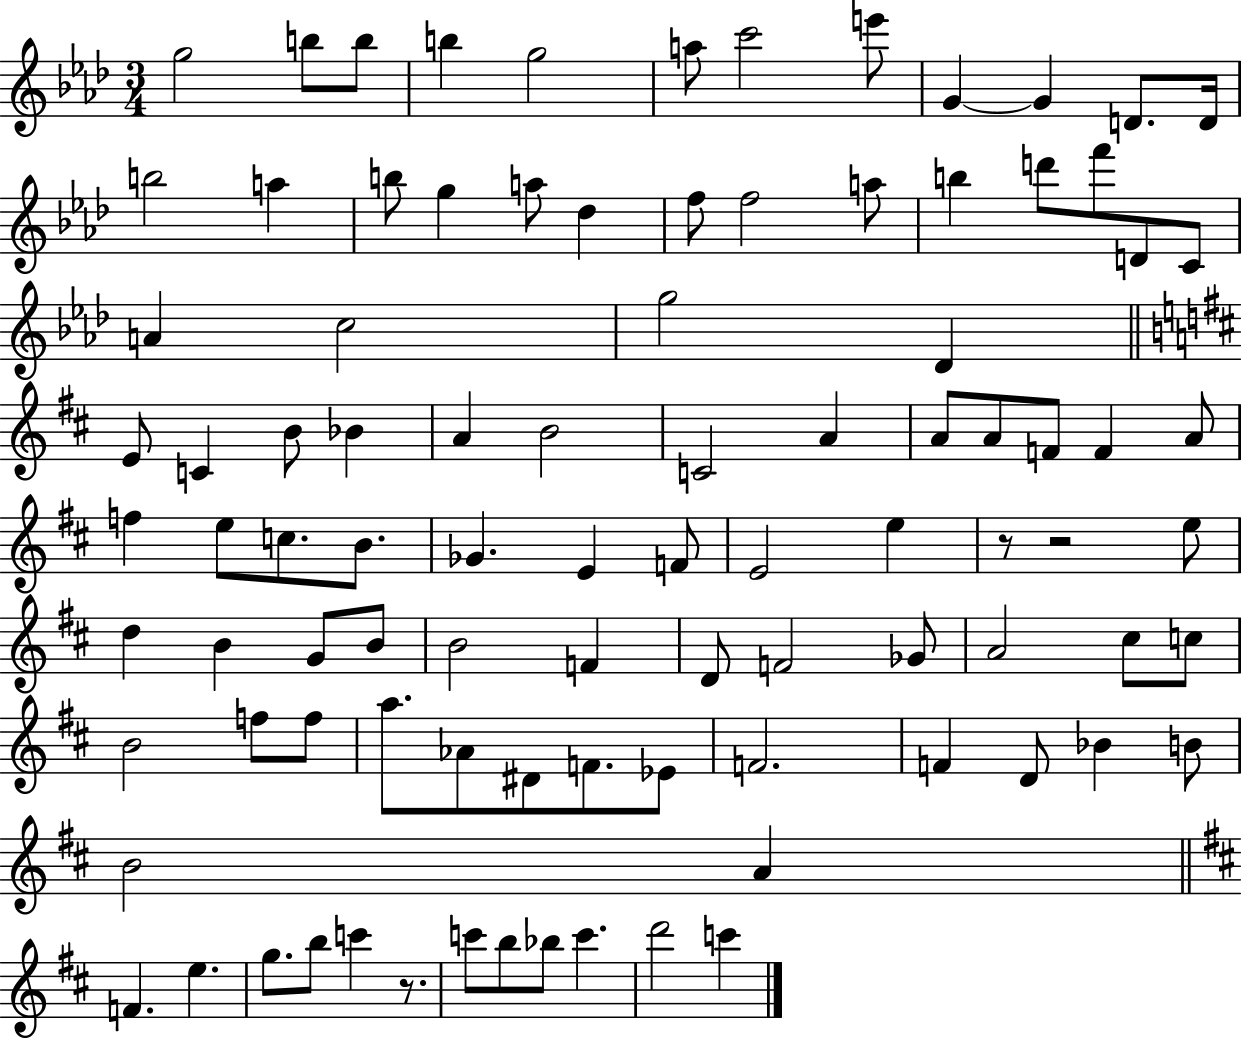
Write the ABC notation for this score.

X:1
T:
M:3/4
L:1/8
K:Ab
g4 =b =b | =b2 g4 | =a c'4 =e' | G2- G2 =D3/2 =D/2 |
=b4 =a2 | =b g2 =a d2 | f f4 =a | =b2 =d' f' =D C |
=A2 c4 | g4 D2 ||
K:D
E =C2 B _B2 | A2 B4 | =C4 A2 | A A =F =F2 A |
=f2 e =c3/2 B3/2 | _G3 E2 =F | E4 e2 | z z4 e |
d2 B2 G B | B4 =F2 | D =F4 _G | A4 c =c |
B4 =f =f | a3/2 _A ^D =F3/2 _E | =F6 | =F2 D _B2 =B |
B4 A2 ||
K:D
=F3 e3 | g3/2 b =c'2 z3/2 | =c' b _b =c'3 | d'4 =c'2 |]